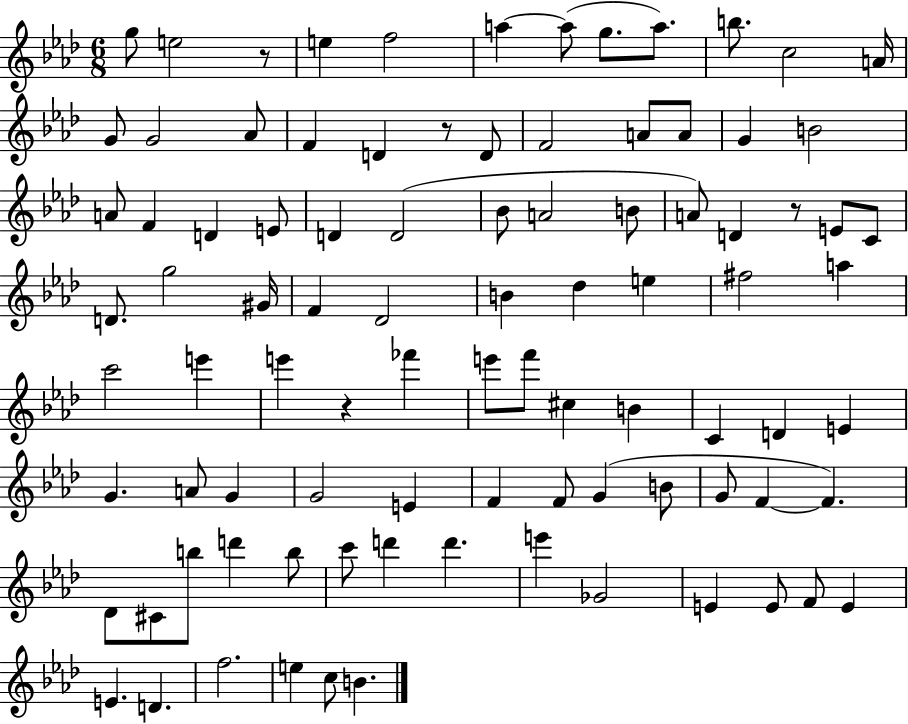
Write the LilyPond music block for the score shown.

{
  \clef treble
  \numericTimeSignature
  \time 6/8
  \key aes \major
  g''8 e''2 r8 | e''4 f''2 | a''4~ a''8( g''8. a''8.) | b''8. c''2 a'16 | \break g'8 g'2 aes'8 | f'4 d'4 r8 d'8 | f'2 a'8 a'8 | g'4 b'2 | \break a'8 f'4 d'4 e'8 | d'4 d'2( | bes'8 a'2 b'8 | a'8) d'4 r8 e'8 c'8 | \break d'8. g''2 gis'16 | f'4 des'2 | b'4 des''4 e''4 | fis''2 a''4 | \break c'''2 e'''4 | e'''4 r4 fes'''4 | e'''8 f'''8 cis''4 b'4 | c'4 d'4 e'4 | \break g'4. a'8 g'4 | g'2 e'4 | f'4 f'8 g'4( b'8 | g'8 f'4~ f'4.) | \break des'8 cis'8 b''8 d'''4 b''8 | c'''8 d'''4 d'''4. | e'''4 ges'2 | e'4 e'8 f'8 e'4 | \break e'4. d'4. | f''2. | e''4 c''8 b'4. | \bar "|."
}